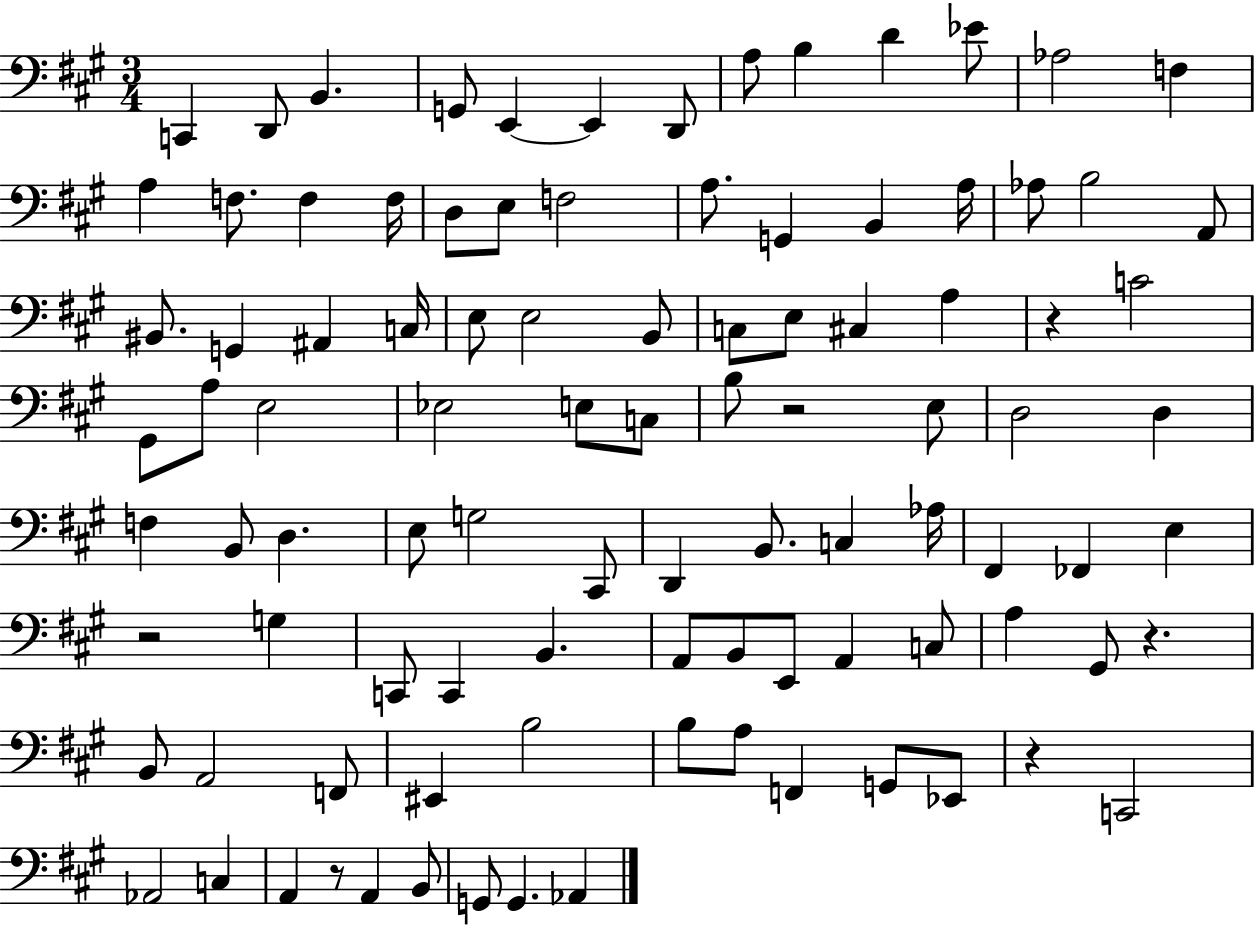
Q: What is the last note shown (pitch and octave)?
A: Ab2